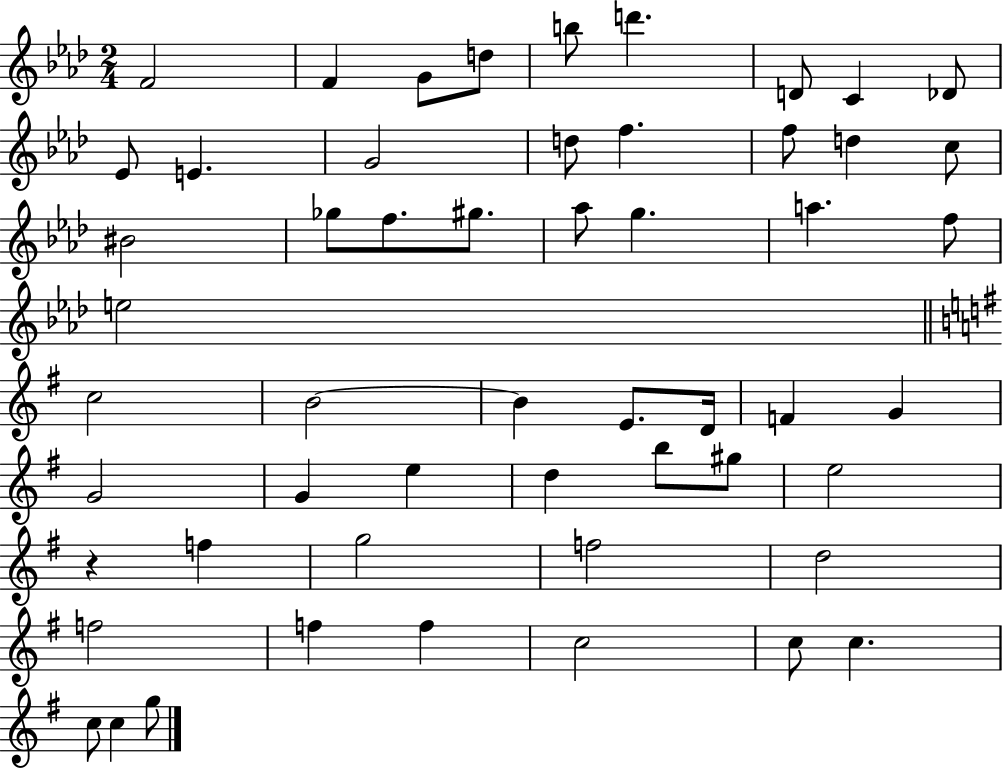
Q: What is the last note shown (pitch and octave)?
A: G5